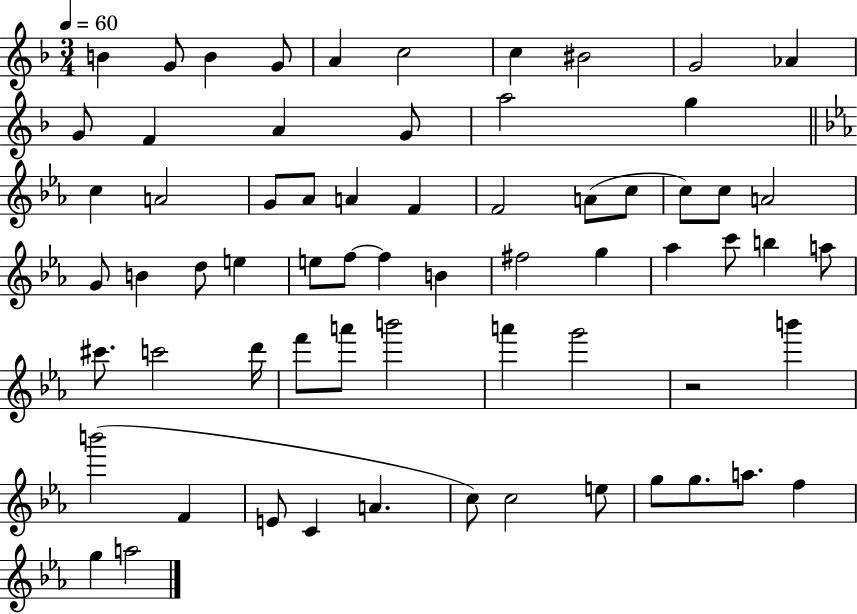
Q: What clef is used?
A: treble